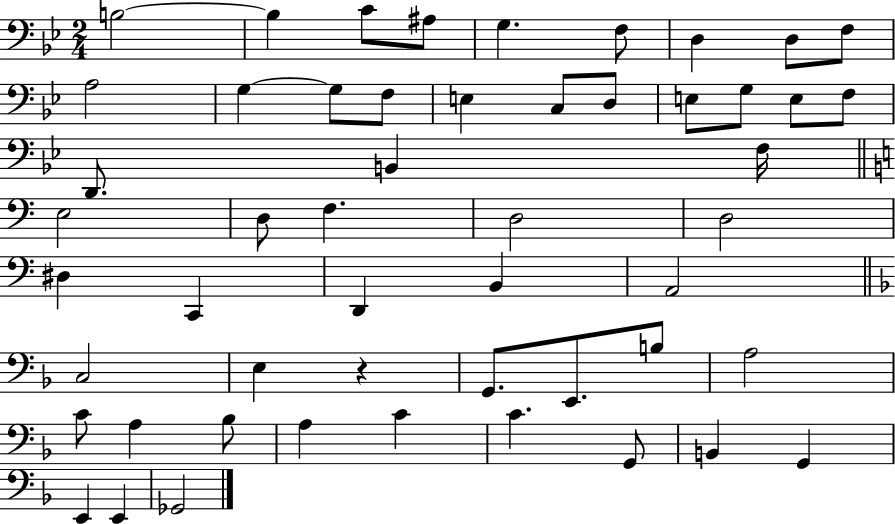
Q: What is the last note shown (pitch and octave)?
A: Gb2